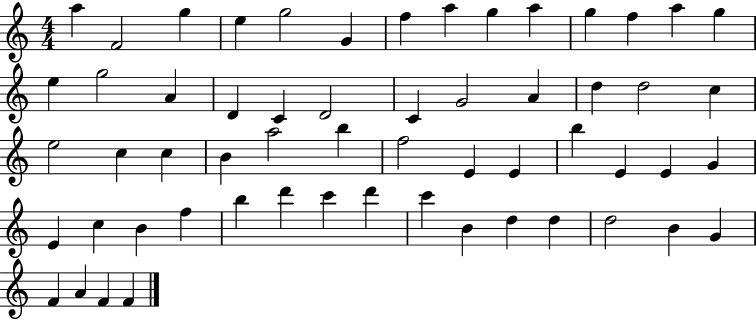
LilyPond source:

{
  \clef treble
  \numericTimeSignature
  \time 4/4
  \key c \major
  a''4 f'2 g''4 | e''4 g''2 g'4 | f''4 a''4 g''4 a''4 | g''4 f''4 a''4 g''4 | \break e''4 g''2 a'4 | d'4 c'4 d'2 | c'4 g'2 a'4 | d''4 d''2 c''4 | \break e''2 c''4 c''4 | b'4 a''2 b''4 | f''2 e'4 e'4 | b''4 e'4 e'4 g'4 | \break e'4 c''4 b'4 f''4 | b''4 d'''4 c'''4 d'''4 | c'''4 b'4 d''4 d''4 | d''2 b'4 g'4 | \break f'4 a'4 f'4 f'4 | \bar "|."
}